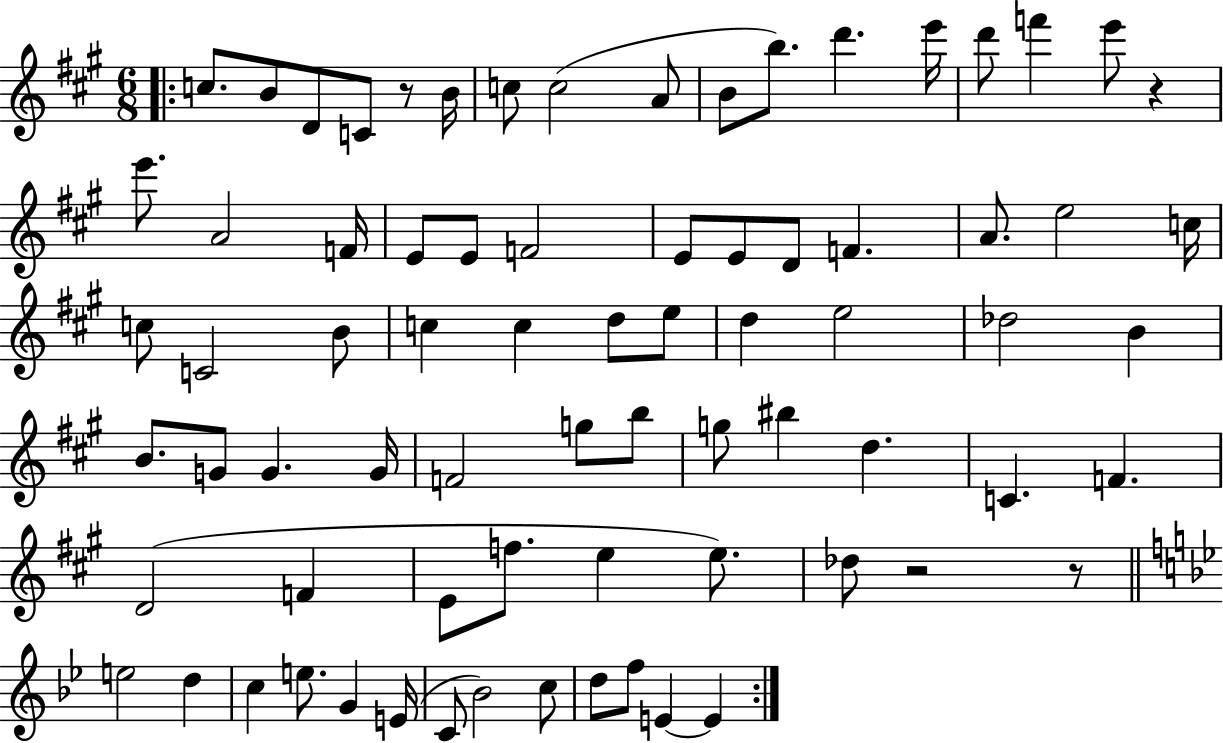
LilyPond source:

{
  \clef treble
  \numericTimeSignature
  \time 6/8
  \key a \major
  \repeat volta 2 { \bar ".|:" c''8. b'8 d'8 c'8 r8 b'16 | c''8 c''2( a'8 | b'8 b''8.) d'''4. e'''16 | d'''8 f'''4 e'''8 r4 | \break e'''8. a'2 f'16 | e'8 e'8 f'2 | e'8 e'8 d'8 f'4. | a'8. e''2 c''16 | \break c''8 c'2 b'8 | c''4 c''4 d''8 e''8 | d''4 e''2 | des''2 b'4 | \break b'8. g'8 g'4. g'16 | f'2 g''8 b''8 | g''8 bis''4 d''4. | c'4. f'4. | \break d'2( f'4 | e'8 f''8. e''4 e''8.) | des''8 r2 r8 | \bar "||" \break \key bes \major e''2 d''4 | c''4 e''8. g'4 e'16( | c'8 bes'2) c''8 | d''8 f''8 e'4~ e'4 | \break }
}